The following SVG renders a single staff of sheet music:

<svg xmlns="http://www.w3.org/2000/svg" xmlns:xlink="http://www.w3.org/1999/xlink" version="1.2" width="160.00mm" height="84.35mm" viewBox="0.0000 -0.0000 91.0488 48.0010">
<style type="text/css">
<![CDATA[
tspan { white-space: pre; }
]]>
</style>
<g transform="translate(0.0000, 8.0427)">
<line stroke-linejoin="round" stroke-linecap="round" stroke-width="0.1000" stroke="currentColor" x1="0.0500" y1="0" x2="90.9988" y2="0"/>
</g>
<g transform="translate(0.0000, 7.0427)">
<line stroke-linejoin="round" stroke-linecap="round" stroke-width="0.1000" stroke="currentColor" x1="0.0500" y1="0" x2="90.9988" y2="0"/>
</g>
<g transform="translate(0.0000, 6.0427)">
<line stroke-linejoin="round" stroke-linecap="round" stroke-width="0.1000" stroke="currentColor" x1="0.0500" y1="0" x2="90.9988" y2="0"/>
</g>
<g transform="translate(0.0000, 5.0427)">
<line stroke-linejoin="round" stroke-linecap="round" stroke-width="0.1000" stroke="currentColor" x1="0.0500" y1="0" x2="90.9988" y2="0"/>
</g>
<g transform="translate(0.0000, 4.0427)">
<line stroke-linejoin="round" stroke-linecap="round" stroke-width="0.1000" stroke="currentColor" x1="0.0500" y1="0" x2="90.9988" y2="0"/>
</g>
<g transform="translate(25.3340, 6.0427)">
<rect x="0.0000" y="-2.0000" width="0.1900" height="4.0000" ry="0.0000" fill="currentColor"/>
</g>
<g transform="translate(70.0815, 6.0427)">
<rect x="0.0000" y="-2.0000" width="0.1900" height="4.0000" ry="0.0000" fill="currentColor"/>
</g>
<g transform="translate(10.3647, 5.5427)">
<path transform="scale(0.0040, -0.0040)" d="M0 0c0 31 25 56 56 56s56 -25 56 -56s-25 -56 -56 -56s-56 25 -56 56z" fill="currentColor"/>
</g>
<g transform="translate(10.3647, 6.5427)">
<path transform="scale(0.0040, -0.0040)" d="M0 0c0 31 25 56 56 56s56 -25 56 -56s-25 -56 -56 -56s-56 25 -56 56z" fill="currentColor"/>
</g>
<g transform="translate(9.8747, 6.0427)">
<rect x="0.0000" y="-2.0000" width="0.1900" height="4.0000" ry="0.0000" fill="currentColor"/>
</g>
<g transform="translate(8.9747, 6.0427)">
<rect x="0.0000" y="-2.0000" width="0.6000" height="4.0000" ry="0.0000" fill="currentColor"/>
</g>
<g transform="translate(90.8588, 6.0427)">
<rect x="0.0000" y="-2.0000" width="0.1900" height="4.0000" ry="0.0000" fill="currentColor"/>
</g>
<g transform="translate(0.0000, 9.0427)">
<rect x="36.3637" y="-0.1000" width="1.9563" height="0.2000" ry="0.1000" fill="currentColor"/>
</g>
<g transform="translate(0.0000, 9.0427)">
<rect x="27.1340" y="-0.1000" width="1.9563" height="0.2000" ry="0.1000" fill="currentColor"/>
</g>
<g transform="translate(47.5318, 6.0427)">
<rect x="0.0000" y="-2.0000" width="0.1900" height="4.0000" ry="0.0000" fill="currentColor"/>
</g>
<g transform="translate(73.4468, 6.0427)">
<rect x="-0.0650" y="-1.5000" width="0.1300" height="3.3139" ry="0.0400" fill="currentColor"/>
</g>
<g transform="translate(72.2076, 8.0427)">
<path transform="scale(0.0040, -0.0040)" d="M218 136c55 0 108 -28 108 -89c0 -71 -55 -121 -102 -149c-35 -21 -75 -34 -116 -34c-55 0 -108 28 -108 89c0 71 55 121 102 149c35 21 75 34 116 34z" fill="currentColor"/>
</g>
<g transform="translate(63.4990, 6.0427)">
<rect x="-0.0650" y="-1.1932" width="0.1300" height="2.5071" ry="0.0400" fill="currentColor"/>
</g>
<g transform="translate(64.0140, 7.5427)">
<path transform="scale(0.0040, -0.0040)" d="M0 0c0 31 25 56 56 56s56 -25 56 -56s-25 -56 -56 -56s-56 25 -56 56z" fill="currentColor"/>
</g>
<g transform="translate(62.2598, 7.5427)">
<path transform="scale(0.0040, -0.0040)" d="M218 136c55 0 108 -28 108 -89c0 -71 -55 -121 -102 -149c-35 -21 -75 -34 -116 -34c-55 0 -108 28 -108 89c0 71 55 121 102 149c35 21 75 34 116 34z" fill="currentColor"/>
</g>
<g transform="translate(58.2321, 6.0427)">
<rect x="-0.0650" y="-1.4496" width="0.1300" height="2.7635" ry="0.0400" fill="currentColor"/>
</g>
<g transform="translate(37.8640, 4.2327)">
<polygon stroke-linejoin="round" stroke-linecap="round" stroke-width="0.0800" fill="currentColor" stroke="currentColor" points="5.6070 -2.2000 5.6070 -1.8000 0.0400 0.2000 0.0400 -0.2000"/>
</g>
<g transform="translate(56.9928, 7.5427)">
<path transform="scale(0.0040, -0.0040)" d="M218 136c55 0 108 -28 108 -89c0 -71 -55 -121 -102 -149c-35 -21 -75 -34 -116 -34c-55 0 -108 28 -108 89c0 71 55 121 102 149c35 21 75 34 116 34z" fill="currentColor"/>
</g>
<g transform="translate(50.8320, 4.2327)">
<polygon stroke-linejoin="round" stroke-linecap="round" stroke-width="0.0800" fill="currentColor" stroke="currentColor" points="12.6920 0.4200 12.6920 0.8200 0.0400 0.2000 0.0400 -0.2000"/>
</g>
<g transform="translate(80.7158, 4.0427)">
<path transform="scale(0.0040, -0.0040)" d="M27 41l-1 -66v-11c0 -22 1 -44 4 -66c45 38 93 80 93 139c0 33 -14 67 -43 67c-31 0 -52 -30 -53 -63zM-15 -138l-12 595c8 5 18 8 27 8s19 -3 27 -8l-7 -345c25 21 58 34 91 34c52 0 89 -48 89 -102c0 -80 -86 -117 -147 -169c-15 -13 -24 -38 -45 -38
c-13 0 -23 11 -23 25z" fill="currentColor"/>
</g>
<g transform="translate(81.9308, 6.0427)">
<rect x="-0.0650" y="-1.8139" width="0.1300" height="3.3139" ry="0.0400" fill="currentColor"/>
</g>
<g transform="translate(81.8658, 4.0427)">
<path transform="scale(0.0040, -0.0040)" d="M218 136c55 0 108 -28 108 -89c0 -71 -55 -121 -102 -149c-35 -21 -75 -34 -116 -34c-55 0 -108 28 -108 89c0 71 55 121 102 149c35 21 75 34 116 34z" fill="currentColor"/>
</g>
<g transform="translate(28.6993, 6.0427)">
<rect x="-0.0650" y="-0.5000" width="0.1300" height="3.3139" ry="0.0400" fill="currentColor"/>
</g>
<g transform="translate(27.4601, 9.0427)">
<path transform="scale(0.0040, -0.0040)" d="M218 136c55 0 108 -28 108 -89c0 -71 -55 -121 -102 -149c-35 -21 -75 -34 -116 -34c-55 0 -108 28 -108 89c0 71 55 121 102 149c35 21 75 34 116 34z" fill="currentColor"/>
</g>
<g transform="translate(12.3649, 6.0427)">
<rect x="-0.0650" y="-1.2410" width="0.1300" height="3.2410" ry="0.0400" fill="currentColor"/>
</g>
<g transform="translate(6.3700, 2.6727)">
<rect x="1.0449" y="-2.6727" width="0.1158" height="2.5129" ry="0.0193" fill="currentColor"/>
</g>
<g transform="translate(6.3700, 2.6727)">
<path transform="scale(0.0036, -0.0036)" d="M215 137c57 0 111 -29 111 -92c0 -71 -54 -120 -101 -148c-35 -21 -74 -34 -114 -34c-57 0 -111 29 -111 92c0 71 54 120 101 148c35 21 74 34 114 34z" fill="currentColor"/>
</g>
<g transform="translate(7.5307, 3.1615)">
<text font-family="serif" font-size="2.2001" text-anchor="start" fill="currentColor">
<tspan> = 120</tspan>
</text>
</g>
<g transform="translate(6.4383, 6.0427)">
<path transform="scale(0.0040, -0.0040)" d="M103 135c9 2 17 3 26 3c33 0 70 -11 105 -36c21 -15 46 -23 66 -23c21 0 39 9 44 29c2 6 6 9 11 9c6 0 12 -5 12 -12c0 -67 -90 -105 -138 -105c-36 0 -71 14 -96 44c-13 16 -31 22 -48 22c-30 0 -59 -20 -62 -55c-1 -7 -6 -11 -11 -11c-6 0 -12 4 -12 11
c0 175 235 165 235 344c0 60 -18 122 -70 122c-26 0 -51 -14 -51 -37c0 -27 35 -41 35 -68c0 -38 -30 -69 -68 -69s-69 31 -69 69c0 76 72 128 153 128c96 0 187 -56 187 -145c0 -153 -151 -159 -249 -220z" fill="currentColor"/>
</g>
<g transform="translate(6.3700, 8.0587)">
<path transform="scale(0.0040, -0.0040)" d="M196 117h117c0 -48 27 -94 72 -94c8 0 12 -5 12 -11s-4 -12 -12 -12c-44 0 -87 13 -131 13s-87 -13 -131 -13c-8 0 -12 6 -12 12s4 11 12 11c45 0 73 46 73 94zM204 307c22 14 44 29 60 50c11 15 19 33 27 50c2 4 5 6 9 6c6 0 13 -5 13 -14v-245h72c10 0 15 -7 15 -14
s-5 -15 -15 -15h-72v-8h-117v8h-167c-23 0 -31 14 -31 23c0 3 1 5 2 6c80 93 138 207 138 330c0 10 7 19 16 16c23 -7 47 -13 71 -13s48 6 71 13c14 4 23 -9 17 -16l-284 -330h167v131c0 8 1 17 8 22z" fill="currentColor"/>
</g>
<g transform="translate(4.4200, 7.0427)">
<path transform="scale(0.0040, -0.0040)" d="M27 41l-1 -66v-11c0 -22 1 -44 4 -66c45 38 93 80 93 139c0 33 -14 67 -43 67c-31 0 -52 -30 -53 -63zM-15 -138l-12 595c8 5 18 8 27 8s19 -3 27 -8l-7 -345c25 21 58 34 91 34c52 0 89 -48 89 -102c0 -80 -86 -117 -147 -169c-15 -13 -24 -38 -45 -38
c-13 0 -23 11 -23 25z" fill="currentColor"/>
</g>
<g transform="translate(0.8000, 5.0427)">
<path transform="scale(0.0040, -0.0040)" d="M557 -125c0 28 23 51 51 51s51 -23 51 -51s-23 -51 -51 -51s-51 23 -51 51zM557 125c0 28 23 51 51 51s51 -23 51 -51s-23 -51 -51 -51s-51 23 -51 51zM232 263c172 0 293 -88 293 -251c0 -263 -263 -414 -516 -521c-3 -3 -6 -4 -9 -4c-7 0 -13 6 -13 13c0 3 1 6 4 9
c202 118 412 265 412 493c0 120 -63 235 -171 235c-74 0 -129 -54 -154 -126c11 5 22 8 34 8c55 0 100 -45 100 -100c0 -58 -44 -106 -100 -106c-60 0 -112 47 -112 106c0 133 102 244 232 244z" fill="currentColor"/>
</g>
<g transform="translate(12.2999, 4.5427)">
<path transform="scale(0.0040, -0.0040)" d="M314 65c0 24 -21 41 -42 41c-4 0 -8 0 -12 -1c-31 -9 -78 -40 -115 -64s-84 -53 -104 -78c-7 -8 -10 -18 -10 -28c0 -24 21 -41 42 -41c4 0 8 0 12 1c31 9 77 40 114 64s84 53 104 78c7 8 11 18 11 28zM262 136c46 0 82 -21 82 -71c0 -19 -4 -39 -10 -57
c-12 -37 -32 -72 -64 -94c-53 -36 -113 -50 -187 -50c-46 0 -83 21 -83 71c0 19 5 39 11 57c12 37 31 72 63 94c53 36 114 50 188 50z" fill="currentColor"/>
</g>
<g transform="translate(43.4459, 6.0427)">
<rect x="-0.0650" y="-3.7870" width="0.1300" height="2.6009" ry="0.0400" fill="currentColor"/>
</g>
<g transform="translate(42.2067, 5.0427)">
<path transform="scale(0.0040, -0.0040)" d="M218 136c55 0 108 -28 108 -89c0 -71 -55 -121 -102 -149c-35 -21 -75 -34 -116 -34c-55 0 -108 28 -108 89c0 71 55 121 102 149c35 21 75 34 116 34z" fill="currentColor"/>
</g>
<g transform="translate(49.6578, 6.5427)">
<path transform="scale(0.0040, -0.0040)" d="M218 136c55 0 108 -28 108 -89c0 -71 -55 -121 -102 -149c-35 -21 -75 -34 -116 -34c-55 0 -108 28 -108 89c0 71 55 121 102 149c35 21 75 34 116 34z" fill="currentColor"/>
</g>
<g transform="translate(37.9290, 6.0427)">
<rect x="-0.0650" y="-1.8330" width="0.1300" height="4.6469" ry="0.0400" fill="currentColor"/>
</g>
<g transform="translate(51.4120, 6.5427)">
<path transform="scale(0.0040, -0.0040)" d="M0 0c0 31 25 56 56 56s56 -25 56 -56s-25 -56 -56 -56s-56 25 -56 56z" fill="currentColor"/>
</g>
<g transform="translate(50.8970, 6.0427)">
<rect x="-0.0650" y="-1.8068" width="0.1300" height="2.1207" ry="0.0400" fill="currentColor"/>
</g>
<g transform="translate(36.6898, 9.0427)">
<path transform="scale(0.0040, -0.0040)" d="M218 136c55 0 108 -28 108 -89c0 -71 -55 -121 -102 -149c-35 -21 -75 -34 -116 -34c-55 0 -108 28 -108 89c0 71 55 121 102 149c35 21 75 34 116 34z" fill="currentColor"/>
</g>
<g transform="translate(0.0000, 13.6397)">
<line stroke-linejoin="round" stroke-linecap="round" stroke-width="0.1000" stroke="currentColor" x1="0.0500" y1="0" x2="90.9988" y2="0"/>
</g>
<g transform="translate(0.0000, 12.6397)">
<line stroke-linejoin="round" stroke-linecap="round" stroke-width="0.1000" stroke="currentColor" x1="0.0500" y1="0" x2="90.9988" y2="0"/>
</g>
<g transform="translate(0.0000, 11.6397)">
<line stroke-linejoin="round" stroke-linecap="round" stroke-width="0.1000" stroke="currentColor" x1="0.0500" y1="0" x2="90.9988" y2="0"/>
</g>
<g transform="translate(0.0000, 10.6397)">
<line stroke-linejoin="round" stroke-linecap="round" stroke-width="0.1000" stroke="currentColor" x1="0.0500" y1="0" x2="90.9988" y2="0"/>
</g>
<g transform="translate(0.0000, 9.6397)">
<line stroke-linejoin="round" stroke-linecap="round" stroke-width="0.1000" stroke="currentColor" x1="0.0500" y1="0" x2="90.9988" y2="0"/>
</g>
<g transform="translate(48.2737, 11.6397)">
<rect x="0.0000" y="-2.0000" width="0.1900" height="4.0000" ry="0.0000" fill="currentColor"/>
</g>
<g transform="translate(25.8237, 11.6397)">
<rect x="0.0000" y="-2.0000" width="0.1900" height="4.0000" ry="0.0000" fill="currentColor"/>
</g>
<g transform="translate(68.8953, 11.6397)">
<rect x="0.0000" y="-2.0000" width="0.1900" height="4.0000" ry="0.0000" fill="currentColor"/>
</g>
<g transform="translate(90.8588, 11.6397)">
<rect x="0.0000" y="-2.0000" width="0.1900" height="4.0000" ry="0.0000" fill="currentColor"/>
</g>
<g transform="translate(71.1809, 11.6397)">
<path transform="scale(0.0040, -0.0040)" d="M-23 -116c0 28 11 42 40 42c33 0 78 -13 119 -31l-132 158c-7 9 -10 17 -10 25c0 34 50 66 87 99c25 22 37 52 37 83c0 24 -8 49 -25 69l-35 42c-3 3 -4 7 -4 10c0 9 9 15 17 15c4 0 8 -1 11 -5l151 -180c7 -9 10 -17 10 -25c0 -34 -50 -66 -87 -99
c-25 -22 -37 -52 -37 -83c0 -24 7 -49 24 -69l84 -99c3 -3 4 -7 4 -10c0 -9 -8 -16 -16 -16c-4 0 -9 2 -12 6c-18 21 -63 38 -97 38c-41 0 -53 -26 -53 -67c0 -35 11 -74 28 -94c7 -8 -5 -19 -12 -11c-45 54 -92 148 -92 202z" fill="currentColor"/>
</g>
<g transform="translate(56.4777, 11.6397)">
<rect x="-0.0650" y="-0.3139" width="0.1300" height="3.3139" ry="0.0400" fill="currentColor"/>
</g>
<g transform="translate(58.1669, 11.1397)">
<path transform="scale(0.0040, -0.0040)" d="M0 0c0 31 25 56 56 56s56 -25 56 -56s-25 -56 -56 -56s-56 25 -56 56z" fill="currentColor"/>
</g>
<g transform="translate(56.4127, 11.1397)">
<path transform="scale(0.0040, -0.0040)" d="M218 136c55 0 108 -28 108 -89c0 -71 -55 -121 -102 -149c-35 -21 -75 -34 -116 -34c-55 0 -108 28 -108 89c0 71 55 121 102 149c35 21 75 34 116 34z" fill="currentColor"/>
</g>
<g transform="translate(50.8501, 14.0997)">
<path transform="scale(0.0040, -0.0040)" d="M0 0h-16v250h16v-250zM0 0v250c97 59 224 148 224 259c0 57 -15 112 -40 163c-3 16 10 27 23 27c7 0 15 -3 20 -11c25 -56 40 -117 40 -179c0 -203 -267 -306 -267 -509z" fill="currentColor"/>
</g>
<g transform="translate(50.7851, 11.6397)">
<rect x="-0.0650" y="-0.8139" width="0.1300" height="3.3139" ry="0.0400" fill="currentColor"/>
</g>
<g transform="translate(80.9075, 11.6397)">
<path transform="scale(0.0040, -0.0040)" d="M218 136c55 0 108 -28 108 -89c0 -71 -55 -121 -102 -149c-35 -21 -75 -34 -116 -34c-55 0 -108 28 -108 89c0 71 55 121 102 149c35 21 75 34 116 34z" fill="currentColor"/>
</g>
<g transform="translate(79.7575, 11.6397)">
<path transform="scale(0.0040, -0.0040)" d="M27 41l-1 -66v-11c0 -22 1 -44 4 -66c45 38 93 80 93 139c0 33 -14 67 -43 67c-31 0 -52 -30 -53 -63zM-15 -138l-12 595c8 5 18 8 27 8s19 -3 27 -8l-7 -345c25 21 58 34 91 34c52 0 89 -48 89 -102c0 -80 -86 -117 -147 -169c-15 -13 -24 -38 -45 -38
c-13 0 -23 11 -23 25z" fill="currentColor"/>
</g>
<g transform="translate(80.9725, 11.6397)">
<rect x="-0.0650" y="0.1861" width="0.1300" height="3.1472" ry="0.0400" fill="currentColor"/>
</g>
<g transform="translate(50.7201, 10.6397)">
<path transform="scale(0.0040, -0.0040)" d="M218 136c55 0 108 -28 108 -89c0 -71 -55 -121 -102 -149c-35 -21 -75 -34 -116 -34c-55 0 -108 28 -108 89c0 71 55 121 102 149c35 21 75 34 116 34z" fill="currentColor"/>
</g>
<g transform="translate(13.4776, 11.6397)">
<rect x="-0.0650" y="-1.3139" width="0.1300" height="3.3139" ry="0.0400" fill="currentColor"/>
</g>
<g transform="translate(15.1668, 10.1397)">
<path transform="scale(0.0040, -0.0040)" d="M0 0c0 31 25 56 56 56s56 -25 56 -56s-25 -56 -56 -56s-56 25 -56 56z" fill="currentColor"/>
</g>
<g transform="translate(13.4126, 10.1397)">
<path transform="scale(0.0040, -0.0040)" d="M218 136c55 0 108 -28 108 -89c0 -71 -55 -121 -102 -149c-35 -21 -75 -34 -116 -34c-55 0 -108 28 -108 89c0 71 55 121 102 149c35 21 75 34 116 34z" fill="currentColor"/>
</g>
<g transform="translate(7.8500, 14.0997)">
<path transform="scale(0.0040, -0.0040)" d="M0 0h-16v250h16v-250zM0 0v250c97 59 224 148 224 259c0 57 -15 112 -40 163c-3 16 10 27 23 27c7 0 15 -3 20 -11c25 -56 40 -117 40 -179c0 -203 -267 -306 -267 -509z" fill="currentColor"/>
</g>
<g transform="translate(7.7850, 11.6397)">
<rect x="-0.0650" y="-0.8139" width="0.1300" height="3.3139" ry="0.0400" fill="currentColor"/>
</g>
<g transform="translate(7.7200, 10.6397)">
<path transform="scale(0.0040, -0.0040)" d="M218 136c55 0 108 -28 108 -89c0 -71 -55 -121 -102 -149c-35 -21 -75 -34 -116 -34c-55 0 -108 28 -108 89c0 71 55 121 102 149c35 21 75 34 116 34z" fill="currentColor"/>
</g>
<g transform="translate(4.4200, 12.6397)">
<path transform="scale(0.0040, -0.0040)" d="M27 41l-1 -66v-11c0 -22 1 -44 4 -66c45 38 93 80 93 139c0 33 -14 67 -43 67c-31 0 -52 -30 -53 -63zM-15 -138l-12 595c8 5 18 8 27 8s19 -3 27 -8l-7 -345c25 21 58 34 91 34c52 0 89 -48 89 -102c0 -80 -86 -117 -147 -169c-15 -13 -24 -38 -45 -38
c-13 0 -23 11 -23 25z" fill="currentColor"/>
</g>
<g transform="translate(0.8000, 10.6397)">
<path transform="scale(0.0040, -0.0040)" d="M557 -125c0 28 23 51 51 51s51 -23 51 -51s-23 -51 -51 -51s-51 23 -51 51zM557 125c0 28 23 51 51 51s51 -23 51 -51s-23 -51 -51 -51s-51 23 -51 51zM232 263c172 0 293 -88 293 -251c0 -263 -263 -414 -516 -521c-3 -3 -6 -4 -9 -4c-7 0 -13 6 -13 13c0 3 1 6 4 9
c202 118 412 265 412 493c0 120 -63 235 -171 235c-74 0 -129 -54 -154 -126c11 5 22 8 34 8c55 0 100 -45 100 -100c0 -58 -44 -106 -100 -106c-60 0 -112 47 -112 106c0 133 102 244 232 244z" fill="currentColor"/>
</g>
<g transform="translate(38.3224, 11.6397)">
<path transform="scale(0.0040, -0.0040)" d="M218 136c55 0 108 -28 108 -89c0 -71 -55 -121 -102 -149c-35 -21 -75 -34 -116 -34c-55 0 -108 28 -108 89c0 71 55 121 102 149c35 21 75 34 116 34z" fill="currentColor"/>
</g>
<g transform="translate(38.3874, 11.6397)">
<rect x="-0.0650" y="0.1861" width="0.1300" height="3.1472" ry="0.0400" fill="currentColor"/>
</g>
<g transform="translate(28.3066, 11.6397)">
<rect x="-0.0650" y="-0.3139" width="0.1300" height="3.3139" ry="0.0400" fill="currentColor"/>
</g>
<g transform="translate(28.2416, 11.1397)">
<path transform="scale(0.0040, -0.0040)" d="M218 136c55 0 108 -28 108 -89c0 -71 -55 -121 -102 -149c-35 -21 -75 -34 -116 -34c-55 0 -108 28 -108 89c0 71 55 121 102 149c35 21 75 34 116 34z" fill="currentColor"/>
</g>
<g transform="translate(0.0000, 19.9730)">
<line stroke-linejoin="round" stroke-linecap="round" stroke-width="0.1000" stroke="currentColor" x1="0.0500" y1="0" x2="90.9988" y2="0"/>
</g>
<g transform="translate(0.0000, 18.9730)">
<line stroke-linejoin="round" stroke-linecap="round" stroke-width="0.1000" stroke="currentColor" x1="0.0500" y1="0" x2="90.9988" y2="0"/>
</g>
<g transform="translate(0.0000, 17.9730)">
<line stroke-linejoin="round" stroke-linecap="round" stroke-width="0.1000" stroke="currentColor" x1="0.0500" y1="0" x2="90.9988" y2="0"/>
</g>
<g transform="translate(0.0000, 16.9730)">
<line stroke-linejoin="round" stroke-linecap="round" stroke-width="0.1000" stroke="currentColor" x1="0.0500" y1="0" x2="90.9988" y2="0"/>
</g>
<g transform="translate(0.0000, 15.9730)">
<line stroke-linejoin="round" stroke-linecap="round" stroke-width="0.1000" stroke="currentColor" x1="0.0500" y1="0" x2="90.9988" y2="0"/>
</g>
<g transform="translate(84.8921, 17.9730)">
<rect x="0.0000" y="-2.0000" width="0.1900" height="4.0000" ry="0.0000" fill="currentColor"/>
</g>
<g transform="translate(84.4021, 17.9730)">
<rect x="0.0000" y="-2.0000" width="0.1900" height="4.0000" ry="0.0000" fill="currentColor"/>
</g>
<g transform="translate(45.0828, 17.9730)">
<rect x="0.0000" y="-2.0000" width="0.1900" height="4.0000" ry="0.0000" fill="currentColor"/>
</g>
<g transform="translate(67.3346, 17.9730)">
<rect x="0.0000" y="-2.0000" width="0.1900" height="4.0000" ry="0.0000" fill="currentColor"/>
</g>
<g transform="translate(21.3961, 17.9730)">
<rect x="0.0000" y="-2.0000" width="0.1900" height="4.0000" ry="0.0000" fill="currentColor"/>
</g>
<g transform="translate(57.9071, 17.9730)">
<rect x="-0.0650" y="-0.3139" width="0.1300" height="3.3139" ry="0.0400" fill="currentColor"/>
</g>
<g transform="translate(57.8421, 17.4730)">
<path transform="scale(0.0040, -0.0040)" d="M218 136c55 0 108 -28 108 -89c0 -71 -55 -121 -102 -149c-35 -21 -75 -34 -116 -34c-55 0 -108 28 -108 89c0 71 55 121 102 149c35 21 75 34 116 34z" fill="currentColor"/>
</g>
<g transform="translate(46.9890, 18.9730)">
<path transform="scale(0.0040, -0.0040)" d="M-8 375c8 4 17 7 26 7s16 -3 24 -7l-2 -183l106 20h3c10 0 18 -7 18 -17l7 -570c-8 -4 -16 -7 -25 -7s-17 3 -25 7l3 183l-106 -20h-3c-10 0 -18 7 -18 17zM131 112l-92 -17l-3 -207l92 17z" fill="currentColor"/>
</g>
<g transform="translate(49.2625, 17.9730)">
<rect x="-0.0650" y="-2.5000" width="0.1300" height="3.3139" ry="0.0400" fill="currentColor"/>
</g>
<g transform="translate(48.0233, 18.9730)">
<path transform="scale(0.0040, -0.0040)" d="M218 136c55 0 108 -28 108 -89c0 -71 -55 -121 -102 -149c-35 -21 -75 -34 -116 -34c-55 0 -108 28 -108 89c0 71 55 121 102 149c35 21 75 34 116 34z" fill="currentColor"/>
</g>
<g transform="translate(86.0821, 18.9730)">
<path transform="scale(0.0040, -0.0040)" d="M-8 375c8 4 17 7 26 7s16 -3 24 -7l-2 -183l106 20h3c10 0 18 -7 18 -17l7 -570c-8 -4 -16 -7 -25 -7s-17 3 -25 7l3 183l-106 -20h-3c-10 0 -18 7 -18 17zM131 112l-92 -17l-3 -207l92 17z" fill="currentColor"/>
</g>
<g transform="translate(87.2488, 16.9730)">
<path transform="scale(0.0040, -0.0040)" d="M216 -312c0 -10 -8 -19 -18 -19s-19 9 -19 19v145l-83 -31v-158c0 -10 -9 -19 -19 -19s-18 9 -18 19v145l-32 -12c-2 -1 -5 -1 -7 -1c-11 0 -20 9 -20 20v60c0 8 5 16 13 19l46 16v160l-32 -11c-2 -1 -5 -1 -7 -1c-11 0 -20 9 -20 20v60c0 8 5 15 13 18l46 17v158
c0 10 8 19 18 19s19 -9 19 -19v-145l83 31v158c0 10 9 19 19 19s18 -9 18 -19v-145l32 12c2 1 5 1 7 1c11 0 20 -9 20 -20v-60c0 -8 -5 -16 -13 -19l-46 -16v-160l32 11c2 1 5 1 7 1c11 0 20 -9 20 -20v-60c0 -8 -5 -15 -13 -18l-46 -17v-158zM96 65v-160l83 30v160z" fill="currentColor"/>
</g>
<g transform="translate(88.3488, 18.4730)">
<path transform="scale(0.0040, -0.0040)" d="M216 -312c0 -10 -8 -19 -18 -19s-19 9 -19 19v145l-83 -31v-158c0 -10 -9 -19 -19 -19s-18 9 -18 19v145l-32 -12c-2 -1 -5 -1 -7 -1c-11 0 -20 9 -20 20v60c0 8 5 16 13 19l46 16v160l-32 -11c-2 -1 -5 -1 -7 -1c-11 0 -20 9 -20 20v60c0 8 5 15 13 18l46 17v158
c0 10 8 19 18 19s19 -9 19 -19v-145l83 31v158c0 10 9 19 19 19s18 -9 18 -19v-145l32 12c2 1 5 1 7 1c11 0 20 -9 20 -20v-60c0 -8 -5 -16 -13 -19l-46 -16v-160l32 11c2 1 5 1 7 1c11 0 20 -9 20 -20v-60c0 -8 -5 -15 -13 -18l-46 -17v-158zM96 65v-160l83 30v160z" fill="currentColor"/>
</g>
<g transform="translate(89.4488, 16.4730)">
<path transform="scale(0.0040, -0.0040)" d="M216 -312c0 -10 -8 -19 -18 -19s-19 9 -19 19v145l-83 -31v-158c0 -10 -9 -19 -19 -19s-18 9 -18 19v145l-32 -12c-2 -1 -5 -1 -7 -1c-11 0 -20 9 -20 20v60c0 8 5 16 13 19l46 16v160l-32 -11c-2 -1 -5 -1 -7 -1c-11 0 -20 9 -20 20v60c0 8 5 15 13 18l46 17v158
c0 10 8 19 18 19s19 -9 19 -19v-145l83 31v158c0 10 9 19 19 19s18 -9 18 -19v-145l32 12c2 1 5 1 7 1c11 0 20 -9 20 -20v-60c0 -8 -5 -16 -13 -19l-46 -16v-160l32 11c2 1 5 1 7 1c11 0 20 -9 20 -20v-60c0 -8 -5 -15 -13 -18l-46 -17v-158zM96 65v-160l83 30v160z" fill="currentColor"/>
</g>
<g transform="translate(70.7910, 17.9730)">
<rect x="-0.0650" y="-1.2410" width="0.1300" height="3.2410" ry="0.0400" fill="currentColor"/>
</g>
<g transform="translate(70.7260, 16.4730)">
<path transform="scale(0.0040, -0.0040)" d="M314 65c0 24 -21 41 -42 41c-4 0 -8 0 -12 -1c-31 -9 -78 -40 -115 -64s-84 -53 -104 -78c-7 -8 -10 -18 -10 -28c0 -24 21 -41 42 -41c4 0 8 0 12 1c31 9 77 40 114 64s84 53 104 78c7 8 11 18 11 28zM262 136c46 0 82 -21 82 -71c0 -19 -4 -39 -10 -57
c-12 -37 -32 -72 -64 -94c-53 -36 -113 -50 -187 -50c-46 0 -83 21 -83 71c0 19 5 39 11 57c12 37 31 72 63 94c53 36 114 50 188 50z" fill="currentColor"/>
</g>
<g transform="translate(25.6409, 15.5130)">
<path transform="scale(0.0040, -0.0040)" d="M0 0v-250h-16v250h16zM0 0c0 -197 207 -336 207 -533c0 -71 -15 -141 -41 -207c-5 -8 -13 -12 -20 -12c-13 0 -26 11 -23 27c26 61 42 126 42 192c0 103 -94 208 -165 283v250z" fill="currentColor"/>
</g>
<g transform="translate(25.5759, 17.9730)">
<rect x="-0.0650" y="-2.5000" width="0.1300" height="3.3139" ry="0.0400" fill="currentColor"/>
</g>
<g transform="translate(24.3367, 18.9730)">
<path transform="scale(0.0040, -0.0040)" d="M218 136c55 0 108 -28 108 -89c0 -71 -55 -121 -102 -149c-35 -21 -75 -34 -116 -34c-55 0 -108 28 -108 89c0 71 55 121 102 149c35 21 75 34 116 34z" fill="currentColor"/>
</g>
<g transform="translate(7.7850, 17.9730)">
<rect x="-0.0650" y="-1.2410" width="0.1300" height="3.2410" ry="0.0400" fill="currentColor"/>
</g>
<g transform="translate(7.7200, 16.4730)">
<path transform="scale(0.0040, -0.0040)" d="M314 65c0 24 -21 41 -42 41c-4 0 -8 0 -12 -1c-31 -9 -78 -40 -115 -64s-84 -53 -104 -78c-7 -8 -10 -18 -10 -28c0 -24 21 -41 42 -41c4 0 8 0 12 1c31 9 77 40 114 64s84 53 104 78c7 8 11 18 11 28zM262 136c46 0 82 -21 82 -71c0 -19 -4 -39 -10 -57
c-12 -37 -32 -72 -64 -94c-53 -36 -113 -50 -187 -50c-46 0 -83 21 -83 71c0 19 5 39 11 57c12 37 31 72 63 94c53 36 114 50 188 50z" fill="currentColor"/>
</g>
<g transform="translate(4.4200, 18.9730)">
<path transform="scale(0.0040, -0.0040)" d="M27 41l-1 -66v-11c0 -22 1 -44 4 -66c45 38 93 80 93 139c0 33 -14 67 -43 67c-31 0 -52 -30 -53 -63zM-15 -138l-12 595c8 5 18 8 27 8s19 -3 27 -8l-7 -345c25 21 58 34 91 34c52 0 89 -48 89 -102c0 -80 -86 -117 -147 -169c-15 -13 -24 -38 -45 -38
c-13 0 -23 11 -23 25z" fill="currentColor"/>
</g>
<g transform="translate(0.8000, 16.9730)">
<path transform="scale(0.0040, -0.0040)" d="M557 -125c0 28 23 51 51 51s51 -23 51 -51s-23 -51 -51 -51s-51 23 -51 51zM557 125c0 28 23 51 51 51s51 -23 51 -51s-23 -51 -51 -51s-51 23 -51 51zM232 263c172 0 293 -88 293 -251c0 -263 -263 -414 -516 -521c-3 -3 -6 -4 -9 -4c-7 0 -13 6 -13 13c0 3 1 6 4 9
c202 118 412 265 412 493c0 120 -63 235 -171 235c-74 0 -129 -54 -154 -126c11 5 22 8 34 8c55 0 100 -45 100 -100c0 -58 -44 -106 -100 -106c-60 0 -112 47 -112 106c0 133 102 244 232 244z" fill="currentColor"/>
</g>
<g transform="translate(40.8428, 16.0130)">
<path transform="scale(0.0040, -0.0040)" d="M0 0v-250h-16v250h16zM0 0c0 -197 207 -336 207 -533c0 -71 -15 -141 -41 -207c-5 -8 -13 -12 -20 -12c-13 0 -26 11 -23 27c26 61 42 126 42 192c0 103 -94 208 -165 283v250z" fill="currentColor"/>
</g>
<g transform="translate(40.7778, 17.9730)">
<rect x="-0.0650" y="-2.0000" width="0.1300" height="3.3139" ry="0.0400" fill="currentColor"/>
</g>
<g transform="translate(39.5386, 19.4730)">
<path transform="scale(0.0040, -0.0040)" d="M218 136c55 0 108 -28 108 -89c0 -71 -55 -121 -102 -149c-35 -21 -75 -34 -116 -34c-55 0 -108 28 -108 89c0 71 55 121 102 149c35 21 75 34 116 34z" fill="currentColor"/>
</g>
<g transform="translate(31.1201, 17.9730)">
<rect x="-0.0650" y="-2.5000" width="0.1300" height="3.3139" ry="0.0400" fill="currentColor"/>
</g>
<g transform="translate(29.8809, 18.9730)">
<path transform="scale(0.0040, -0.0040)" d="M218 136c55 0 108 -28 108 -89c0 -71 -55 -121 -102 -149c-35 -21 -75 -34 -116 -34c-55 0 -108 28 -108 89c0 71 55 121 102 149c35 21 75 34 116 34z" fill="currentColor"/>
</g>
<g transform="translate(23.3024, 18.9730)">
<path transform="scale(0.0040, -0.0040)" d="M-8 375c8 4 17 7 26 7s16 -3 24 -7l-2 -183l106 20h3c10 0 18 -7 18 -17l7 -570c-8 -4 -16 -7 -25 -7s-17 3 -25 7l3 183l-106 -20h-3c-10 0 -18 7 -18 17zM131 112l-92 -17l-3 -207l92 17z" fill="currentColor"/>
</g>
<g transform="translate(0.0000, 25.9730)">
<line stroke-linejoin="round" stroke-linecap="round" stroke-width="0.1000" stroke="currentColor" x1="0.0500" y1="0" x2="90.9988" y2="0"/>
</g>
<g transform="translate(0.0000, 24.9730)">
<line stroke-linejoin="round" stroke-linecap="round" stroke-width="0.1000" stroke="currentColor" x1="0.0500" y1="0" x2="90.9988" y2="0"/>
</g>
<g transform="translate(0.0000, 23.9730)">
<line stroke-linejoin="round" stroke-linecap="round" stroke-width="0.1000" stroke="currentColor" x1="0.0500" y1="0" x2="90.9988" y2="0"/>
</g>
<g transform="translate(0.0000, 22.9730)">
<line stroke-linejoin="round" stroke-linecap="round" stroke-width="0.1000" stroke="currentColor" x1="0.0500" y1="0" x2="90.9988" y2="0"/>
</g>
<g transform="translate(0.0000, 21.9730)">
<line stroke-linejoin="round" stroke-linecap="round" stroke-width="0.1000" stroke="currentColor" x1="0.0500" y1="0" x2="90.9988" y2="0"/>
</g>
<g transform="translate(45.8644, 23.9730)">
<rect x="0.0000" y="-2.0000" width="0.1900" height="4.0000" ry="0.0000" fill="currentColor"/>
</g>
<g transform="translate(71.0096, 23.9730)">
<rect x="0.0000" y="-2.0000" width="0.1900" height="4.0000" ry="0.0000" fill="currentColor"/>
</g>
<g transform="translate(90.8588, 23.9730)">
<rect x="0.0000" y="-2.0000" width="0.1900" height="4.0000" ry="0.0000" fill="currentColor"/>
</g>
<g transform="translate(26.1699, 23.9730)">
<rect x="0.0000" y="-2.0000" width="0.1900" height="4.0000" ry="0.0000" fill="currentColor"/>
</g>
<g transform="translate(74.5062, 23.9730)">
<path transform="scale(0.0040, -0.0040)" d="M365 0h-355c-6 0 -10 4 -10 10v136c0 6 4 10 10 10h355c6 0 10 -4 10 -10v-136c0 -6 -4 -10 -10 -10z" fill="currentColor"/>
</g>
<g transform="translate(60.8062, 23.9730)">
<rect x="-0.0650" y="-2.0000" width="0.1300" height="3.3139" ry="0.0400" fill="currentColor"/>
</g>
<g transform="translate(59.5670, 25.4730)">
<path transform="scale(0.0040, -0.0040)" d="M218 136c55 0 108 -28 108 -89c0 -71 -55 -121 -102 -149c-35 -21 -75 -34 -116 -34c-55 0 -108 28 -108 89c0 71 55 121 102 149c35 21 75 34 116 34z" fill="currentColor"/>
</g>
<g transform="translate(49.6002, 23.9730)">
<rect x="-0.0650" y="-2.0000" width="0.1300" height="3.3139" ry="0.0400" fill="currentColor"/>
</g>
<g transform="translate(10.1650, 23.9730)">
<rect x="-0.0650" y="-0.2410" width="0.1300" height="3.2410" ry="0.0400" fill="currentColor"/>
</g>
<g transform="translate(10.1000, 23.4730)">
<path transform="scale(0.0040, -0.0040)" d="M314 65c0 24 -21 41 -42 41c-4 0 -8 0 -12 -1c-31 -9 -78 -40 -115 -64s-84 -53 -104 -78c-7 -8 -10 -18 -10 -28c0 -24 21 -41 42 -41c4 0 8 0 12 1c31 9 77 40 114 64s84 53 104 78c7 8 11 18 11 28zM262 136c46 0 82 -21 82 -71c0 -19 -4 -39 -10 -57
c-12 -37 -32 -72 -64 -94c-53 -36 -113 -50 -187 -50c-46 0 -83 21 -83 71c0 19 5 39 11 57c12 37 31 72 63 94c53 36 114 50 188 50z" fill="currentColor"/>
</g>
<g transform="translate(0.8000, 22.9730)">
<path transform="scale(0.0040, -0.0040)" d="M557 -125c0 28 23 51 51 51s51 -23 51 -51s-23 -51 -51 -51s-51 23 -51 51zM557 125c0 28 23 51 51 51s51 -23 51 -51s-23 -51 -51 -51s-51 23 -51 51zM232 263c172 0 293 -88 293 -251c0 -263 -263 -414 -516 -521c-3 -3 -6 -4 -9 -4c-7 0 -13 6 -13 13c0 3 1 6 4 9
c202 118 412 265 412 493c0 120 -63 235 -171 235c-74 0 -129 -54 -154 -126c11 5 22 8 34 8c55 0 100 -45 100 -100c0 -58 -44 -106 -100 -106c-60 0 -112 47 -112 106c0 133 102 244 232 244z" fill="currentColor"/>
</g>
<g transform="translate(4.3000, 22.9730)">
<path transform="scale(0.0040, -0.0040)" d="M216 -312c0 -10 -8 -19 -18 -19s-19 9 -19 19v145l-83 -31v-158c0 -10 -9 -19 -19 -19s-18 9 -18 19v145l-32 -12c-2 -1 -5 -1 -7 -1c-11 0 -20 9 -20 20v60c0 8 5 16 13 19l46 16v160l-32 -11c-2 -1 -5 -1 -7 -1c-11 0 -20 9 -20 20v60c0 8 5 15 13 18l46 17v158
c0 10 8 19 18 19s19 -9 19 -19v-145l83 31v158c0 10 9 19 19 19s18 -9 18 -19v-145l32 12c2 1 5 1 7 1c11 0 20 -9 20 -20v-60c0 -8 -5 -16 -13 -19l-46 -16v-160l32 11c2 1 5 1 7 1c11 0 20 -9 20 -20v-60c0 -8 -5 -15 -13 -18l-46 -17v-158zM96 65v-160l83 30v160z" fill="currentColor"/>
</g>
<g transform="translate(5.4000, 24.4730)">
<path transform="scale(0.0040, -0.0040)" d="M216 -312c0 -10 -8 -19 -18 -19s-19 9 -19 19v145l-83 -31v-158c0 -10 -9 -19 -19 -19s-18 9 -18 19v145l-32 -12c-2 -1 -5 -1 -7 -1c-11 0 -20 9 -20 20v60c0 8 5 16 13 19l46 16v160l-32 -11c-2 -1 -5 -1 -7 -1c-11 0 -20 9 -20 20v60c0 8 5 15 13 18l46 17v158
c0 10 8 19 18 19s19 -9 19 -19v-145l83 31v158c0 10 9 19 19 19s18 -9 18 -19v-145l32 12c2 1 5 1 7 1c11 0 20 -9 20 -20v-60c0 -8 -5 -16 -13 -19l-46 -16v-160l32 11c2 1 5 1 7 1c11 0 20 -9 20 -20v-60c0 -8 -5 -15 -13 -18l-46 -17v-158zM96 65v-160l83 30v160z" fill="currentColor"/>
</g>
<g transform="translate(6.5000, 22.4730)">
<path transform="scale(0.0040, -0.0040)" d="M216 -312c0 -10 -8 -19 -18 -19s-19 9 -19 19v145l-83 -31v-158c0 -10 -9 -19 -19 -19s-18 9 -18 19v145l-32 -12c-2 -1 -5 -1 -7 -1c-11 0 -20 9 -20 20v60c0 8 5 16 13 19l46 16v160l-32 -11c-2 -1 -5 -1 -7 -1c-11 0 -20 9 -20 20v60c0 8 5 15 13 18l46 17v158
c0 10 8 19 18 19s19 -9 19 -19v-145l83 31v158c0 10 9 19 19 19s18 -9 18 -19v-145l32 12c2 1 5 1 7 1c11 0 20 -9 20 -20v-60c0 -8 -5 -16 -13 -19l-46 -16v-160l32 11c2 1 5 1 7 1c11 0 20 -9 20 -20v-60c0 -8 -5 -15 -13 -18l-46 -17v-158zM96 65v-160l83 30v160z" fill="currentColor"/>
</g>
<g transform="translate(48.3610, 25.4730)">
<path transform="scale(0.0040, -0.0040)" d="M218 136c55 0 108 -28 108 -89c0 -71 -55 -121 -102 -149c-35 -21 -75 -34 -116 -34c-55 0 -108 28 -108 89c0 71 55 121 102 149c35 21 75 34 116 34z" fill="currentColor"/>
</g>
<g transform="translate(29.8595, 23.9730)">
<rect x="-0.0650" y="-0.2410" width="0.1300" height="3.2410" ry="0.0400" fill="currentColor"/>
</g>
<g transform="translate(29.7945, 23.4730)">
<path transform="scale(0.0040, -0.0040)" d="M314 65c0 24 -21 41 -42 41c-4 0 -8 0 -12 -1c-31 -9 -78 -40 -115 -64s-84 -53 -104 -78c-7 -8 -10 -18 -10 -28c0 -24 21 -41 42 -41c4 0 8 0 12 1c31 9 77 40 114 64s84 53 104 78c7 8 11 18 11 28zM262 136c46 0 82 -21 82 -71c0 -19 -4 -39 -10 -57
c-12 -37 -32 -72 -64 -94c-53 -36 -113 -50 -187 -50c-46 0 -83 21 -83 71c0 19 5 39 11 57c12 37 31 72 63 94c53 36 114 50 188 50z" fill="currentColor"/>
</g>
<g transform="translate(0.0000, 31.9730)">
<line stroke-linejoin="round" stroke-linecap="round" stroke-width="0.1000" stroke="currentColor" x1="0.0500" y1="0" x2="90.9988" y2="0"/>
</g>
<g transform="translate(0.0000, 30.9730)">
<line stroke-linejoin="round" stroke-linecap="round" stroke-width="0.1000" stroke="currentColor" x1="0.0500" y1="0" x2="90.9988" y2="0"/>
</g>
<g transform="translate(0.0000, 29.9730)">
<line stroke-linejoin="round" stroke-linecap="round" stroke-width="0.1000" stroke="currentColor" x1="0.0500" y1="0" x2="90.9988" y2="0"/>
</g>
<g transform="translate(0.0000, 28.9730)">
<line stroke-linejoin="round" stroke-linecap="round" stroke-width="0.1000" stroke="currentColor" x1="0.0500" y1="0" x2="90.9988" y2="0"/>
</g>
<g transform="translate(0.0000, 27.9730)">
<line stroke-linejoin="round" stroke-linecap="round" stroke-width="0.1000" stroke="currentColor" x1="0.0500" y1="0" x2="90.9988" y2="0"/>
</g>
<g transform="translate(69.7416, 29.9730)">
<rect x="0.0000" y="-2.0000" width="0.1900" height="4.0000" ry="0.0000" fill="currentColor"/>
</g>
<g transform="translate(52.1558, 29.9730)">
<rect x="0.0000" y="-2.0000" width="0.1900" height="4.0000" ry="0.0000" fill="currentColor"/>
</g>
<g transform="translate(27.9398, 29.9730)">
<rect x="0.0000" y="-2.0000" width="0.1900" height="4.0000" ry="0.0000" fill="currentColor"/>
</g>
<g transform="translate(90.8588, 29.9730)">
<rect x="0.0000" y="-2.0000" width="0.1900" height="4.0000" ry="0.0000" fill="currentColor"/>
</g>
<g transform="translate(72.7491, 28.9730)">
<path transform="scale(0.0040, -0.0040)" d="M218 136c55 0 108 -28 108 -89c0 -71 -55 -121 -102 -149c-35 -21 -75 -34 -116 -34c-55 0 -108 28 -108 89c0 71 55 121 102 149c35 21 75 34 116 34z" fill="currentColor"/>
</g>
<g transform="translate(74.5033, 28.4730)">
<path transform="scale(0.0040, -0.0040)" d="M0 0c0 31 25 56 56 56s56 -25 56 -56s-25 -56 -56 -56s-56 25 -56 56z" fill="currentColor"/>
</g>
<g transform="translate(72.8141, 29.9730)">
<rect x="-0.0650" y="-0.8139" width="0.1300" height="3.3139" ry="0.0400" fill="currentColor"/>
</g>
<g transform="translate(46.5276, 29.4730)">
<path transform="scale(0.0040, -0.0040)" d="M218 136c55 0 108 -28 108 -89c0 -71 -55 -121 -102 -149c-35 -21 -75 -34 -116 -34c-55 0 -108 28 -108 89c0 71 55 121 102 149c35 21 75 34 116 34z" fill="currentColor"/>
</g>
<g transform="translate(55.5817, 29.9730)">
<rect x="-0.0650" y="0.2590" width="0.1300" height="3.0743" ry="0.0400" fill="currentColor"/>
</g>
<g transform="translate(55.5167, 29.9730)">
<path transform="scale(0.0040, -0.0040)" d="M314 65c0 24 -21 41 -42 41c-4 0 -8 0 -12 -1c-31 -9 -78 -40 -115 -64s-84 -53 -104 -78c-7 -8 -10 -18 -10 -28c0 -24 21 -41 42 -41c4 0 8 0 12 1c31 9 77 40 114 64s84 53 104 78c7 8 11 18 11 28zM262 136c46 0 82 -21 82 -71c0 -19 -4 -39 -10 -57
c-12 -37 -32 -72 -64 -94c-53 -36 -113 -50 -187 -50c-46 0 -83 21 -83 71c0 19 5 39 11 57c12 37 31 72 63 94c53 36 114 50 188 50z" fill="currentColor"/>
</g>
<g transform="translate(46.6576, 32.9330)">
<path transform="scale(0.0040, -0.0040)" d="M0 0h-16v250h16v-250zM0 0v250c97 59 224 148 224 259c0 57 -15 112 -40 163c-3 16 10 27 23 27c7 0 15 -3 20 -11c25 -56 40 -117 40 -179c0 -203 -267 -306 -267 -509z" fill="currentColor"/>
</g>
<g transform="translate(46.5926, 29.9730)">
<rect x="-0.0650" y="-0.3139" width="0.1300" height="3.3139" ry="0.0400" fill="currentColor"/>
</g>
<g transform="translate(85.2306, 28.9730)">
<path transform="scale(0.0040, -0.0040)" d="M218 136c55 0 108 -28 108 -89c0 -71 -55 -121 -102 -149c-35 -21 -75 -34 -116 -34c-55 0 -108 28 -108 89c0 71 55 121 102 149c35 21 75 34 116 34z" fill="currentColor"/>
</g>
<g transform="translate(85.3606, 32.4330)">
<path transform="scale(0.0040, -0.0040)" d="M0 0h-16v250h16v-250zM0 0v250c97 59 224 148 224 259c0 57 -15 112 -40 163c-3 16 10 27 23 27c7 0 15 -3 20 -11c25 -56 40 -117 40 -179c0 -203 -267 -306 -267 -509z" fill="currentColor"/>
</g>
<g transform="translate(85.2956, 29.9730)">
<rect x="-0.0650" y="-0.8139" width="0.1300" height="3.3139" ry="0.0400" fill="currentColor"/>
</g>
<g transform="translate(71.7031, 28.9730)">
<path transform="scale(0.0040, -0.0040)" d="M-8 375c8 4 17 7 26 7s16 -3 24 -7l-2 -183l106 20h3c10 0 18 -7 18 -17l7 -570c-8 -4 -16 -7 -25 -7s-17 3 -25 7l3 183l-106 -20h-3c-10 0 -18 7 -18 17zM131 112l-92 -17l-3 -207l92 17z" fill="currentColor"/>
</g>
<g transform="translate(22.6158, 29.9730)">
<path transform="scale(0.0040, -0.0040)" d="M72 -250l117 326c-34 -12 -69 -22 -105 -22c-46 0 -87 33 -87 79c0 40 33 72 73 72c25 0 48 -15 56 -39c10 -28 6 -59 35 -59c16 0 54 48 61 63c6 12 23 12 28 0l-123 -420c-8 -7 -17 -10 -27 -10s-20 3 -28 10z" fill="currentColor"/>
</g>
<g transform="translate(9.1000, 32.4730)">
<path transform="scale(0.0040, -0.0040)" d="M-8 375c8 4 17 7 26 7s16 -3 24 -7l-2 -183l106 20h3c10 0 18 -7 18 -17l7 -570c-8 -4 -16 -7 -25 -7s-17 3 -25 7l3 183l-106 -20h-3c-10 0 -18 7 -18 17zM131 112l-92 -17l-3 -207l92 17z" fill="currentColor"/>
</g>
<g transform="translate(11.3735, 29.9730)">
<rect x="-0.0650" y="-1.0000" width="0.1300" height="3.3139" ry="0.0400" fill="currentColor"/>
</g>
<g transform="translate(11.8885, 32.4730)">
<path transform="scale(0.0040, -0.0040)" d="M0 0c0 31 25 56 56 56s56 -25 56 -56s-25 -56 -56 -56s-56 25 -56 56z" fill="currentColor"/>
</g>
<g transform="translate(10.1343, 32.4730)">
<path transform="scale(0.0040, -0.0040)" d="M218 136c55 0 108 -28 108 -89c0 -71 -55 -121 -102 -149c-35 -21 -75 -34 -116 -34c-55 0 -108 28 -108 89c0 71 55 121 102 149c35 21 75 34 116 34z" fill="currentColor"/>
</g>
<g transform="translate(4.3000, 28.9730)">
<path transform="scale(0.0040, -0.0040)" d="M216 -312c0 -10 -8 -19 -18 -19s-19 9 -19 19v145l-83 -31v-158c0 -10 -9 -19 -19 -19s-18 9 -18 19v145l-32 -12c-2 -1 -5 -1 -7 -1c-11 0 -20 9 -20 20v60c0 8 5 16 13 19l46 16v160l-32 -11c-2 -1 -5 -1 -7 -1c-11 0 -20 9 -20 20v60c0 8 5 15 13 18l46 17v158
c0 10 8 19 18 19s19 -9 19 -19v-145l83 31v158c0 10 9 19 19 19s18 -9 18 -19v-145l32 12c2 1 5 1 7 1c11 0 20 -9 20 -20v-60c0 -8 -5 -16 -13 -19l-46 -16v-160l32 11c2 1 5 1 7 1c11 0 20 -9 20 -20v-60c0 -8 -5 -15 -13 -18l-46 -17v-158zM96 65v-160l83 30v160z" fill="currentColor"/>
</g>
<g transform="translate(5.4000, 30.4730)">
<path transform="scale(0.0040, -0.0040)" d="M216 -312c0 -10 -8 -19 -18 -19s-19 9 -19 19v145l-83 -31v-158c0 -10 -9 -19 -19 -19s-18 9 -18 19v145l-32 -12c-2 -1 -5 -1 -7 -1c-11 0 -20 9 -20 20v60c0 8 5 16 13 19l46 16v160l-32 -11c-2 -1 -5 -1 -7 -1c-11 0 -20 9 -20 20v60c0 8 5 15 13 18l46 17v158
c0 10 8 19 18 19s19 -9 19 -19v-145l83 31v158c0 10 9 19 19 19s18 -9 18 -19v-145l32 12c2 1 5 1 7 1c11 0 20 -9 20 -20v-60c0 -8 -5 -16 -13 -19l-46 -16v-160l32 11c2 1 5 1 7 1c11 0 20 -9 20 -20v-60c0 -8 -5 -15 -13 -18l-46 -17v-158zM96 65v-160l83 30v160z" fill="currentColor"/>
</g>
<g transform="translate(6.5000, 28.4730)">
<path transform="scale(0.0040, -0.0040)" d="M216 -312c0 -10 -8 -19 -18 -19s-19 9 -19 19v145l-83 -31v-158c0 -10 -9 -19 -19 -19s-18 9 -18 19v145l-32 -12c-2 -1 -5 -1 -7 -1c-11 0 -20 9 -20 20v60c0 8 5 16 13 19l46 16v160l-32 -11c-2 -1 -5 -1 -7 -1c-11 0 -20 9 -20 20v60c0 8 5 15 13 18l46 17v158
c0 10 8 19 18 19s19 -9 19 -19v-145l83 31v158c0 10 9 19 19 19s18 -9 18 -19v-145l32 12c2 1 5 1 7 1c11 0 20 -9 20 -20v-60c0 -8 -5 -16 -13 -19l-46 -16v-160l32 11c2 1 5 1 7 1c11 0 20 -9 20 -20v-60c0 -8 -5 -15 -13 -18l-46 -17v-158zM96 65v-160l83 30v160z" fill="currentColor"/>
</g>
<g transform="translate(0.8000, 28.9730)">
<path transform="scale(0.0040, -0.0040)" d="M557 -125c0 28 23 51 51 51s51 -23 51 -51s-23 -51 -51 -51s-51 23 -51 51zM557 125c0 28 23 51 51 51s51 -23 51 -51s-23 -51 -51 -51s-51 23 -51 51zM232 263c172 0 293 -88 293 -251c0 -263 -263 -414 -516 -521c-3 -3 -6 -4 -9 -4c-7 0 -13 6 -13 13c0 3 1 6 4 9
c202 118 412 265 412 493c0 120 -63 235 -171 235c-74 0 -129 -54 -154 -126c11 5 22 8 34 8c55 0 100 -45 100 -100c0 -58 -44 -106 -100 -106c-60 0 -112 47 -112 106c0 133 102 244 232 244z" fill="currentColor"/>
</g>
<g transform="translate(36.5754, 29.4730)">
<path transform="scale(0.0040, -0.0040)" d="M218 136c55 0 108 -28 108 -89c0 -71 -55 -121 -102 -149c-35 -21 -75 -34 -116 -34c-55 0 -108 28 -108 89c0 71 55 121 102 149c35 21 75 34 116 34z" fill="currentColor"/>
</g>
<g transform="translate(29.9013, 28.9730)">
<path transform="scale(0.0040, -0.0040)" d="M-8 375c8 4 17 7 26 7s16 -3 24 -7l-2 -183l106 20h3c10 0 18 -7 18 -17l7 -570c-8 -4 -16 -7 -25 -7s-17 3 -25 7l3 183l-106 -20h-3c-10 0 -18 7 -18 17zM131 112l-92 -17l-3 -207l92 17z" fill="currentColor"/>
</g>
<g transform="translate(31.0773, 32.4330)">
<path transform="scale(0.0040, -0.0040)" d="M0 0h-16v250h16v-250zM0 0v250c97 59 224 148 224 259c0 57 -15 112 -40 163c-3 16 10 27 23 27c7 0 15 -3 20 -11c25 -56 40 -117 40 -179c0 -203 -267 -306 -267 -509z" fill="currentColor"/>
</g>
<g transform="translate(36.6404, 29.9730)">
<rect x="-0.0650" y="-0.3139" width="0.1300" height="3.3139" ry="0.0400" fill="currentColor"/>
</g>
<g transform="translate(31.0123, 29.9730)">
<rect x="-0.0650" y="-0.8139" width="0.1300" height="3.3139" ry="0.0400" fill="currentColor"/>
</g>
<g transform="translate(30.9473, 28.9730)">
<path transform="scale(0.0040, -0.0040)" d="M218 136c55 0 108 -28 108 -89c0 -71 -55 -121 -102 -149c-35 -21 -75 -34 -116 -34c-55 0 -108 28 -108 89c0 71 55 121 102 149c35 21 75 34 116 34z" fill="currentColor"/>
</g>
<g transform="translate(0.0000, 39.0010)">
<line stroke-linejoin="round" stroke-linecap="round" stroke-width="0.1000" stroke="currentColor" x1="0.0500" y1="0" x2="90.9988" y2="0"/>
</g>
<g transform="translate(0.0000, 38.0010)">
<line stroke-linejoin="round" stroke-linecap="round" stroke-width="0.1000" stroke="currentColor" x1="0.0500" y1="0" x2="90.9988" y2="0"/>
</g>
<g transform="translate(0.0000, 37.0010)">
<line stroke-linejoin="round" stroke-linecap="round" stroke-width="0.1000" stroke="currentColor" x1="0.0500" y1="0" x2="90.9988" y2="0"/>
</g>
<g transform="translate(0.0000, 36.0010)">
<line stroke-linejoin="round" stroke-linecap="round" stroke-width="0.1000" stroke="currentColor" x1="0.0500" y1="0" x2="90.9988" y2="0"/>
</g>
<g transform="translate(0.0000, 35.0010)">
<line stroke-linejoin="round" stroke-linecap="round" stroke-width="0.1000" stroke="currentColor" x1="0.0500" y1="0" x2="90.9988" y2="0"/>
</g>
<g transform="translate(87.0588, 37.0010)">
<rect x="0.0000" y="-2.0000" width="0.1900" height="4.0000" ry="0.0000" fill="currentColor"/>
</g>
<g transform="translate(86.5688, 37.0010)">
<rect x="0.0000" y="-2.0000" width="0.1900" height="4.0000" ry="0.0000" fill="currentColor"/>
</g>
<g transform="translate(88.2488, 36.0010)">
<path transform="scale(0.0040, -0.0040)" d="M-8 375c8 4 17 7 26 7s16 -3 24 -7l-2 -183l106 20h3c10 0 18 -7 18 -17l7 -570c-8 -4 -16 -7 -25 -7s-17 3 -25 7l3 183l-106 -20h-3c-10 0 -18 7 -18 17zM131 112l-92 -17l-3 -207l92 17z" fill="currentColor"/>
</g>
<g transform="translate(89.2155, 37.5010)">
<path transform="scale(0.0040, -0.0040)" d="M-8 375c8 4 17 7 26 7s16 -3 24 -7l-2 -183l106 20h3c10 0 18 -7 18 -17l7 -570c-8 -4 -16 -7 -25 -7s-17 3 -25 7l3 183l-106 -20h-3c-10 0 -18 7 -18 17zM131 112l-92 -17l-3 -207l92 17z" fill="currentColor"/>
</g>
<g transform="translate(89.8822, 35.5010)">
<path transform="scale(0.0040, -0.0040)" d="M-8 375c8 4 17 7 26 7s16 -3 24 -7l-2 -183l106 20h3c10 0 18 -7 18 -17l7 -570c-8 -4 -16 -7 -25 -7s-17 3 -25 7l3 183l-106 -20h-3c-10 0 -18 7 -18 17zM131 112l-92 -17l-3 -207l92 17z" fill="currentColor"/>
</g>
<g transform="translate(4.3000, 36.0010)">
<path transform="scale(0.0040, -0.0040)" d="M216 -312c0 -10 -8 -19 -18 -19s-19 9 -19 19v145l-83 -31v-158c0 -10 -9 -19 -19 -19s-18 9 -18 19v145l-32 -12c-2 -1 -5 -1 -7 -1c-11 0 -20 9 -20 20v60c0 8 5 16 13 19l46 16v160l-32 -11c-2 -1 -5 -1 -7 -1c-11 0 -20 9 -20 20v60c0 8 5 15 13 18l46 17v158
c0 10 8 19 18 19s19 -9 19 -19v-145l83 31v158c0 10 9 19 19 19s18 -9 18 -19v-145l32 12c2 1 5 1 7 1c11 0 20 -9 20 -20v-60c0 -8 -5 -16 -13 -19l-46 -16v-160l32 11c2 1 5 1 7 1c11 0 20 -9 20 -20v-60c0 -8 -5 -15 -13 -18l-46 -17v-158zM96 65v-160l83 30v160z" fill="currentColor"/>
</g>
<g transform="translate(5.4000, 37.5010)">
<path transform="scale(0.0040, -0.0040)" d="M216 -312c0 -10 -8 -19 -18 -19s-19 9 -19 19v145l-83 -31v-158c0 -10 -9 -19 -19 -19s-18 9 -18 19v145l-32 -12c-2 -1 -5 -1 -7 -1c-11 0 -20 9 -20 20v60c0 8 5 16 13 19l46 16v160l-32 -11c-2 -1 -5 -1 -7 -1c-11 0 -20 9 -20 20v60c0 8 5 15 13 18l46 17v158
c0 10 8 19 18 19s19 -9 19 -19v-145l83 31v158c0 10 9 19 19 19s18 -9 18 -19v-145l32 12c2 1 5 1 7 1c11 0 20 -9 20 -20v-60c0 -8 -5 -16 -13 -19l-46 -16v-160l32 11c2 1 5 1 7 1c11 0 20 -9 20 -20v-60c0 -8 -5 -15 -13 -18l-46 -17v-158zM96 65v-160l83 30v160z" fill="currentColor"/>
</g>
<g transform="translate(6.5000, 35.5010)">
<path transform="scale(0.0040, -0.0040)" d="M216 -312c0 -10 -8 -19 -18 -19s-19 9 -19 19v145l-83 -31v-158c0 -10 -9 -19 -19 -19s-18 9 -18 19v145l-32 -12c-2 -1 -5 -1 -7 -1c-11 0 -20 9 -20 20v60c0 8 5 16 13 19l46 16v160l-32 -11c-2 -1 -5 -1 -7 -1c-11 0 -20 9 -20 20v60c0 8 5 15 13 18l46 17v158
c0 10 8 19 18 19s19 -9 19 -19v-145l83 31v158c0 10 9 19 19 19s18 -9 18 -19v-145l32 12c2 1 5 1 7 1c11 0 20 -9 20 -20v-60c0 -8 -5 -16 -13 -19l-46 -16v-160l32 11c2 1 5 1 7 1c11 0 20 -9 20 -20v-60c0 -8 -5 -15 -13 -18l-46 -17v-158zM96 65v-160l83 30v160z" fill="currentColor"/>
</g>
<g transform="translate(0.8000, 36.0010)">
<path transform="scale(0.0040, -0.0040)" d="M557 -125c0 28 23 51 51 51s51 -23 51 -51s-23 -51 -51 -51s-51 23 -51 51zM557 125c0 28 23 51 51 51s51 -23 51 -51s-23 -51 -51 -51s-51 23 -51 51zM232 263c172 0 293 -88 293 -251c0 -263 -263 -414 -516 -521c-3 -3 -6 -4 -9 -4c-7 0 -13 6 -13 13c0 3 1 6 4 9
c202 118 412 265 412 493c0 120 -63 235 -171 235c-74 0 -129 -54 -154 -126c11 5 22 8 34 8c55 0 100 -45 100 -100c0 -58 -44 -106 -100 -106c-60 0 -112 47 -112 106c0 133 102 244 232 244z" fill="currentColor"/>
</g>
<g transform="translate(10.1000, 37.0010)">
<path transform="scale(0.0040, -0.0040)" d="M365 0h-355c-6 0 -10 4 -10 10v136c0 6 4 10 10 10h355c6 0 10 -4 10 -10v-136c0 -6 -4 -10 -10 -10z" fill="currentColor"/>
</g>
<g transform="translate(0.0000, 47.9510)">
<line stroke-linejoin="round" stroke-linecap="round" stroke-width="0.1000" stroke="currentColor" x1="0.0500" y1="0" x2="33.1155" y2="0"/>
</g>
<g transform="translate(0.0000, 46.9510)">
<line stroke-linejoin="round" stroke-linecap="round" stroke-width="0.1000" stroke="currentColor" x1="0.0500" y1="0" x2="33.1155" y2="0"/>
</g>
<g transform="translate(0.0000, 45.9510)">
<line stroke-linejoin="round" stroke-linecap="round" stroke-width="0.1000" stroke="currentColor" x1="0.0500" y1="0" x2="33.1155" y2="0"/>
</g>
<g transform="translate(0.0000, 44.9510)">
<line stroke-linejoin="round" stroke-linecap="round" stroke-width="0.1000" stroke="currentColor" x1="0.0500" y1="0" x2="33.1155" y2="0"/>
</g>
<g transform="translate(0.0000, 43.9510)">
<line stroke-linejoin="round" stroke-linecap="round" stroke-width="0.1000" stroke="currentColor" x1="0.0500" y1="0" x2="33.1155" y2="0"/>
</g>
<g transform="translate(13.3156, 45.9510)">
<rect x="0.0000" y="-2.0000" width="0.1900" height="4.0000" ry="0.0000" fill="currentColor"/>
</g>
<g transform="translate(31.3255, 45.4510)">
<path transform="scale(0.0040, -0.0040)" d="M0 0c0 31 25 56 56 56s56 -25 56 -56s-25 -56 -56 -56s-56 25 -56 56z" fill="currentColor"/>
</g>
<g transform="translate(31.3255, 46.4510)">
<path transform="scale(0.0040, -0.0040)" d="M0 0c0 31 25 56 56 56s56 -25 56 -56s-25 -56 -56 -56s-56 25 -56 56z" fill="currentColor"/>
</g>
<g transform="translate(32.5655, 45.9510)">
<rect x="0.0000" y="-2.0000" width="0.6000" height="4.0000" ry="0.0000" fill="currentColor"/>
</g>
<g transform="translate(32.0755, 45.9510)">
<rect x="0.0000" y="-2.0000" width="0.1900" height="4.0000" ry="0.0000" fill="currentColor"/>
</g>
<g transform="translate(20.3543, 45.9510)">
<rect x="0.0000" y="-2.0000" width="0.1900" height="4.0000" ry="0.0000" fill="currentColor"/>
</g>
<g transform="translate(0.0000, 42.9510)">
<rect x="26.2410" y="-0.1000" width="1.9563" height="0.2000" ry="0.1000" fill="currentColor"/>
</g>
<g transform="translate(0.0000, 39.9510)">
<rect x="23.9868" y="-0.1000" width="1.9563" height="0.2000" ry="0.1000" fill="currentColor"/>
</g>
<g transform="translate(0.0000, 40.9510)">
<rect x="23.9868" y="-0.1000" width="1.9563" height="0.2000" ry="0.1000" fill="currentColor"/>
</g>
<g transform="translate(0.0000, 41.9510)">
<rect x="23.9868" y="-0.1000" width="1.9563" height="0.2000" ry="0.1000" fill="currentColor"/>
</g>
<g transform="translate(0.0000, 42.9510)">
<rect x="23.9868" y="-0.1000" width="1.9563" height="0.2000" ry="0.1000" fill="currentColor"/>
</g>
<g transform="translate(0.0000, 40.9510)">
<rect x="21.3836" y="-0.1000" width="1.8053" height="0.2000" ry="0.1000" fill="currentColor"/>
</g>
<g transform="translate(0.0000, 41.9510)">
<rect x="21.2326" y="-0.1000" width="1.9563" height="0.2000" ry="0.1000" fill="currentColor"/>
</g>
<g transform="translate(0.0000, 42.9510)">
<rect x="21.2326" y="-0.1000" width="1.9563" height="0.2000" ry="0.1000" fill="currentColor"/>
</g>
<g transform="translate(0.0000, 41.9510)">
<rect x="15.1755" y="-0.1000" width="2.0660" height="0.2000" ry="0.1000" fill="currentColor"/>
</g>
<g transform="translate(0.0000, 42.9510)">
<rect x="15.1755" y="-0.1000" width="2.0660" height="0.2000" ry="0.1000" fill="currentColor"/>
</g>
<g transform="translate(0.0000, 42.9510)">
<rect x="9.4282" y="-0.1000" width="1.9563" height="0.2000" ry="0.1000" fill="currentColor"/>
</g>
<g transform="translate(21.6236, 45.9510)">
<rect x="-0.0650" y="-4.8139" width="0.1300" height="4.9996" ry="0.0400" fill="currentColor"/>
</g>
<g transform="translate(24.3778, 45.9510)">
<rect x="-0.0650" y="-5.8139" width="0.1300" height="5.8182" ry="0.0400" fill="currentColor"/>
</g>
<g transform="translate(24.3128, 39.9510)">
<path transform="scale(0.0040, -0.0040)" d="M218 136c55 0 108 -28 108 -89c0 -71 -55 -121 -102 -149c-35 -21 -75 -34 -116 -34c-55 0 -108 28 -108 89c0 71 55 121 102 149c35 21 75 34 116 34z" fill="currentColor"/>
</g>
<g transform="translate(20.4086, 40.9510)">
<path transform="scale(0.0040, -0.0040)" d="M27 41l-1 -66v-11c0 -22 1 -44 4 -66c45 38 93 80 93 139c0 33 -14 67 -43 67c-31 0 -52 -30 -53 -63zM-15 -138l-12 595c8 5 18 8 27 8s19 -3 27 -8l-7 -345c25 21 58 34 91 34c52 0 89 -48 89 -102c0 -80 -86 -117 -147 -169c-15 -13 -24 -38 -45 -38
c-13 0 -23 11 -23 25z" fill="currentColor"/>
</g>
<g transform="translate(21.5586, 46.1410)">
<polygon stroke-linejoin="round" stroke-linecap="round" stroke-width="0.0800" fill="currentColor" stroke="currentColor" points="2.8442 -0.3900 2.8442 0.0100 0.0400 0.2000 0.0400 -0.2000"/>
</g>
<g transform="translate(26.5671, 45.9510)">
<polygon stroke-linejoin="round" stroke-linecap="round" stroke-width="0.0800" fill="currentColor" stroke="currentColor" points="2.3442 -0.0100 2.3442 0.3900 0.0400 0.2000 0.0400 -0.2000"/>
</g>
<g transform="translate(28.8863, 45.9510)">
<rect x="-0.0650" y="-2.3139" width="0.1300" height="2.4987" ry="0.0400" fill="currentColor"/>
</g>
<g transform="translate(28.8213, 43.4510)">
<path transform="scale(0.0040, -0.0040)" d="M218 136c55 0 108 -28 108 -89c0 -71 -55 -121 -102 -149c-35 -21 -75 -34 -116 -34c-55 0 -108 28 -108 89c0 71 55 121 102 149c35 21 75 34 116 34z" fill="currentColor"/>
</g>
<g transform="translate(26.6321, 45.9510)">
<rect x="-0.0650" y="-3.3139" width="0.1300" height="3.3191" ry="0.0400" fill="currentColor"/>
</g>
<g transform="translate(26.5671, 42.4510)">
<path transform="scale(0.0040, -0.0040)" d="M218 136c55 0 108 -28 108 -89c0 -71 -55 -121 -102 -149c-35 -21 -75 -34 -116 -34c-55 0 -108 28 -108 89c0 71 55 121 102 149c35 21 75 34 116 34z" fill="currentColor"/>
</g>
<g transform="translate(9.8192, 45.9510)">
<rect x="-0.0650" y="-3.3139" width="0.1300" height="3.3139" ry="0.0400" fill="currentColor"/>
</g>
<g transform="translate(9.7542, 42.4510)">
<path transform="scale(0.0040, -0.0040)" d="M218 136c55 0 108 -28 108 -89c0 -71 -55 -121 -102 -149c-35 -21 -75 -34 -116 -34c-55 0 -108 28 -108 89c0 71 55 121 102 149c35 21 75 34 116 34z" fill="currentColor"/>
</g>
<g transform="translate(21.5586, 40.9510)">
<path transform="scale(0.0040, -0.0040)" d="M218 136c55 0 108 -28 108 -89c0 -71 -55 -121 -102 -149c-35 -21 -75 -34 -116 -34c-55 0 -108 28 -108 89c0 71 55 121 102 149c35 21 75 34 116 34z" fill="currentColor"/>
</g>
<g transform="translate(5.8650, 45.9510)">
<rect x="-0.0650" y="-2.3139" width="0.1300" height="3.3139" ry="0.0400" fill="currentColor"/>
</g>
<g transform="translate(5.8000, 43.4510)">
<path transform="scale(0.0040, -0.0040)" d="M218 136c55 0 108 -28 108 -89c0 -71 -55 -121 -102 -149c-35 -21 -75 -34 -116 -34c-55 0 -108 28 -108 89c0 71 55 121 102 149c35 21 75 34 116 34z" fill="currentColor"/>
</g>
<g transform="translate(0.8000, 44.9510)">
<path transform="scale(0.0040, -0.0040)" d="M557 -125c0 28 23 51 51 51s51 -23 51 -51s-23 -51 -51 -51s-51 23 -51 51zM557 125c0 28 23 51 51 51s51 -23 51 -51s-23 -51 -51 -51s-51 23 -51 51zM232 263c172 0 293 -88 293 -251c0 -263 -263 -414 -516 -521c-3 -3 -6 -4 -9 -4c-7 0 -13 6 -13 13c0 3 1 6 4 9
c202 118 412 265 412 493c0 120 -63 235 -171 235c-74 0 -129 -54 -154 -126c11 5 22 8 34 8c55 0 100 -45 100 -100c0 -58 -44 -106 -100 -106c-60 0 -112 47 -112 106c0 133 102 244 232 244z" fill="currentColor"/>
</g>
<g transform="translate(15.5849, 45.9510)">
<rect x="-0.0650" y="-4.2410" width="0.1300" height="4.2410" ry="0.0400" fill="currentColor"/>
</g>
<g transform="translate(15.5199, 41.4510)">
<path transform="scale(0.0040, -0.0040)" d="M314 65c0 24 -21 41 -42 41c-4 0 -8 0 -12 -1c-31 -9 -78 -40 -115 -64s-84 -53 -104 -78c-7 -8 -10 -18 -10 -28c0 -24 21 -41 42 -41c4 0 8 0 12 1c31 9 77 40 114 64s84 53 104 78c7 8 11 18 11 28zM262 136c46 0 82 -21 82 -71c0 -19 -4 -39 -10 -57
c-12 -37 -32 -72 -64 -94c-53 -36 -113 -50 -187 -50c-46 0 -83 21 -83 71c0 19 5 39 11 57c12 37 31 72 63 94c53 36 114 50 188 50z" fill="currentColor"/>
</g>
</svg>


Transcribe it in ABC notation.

X:1
T:
M:2/4
L:1/8
Q:1/4=120
K:F clef=bass
|: G,4 | E,,2 E,, F, | C,3/2 A,, A,,3/2 | G,,2 _A,2 |
F, G,3 | E,2 D,2 | F, E,3 | z2 _D,2 |
G,4 | =B,, =B,,2 A,, | =B,,2 E,2 | G,4 ||
K:A clef=bass
E,4 | E,4 | A,,2 A,,2 | z4 |
=F,,3 z | =F, E,2 E, | D,4 | =F,3 =F, |
z4 ||
K:C clef=bass
B,2 D2 | F4 | _G B D B, :|